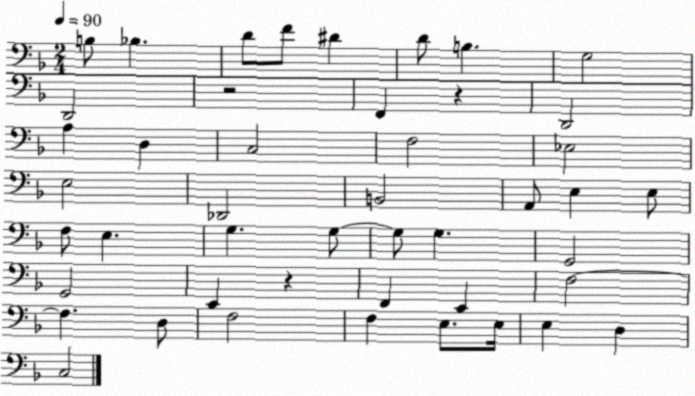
X:1
T:
M:2/4
L:1/8
Q:1/4=90
K:F clef=bass
=B, _B,3 | D F ^D2 | D =B,3 | G,4 |
D,,4 | z4 | F,,2 z2 | D,,4 |
A,2 D,2 | C,4 | F,4 | _E,4 |
E,4 | _D,,4 | =B,,4 | A,, E,2 E, |
F, E,3 | G,3 G,- | G, G,3 | G,,4 |
G,,4 | E,,2 z2 | F,,2 E,,2 | F,4- |
F,3 D, | F,4 | F,2 E,3/2 E,/2 | E,2 D,2 |
C,4 |]